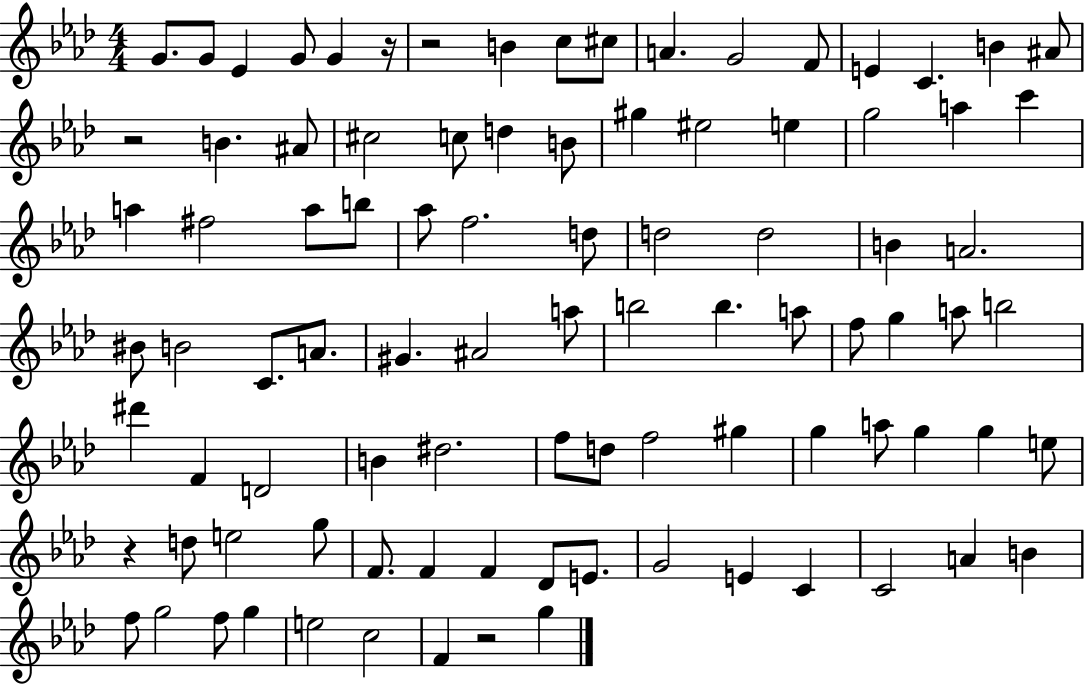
{
  \clef treble
  \numericTimeSignature
  \time 4/4
  \key aes \major
  g'8. g'8 ees'4 g'8 g'4 r16 | r2 b'4 c''8 cis''8 | a'4. g'2 f'8 | e'4 c'4. b'4 ais'8 | \break r2 b'4. ais'8 | cis''2 c''8 d''4 b'8 | gis''4 eis''2 e''4 | g''2 a''4 c'''4 | \break a''4 fis''2 a''8 b''8 | aes''8 f''2. d''8 | d''2 d''2 | b'4 a'2. | \break bis'8 b'2 c'8. a'8. | gis'4. ais'2 a''8 | b''2 b''4. a''8 | f''8 g''4 a''8 b''2 | \break dis'''4 f'4 d'2 | b'4 dis''2. | f''8 d''8 f''2 gis''4 | g''4 a''8 g''4 g''4 e''8 | \break r4 d''8 e''2 g''8 | f'8. f'4 f'4 des'8 e'8. | g'2 e'4 c'4 | c'2 a'4 b'4 | \break f''8 g''2 f''8 g''4 | e''2 c''2 | f'4 r2 g''4 | \bar "|."
}